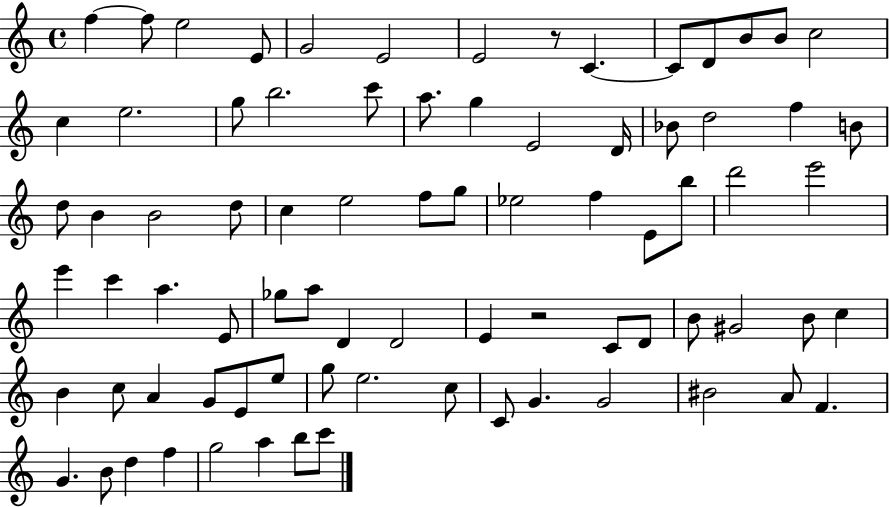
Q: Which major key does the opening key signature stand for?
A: C major